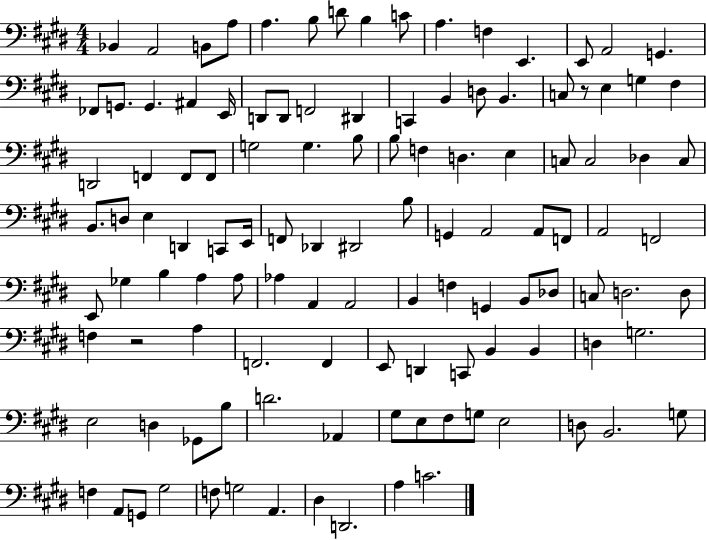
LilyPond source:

{
  \clef bass
  \numericTimeSignature
  \time 4/4
  \key e \major
  bes,4 a,2 b,8 a8 | a4. b8 d'8 b4 c'8 | a4. f4 e,4. | e,8 a,2 g,4. | \break fes,8 g,8. g,4. ais,4 e,16 | d,8 d,8 f,2 dis,4 | c,4 b,4 d8 b,4. | c8 r8 e4 g4 fis4 | \break d,2 f,4 f,8 f,8 | g2 g4. b8 | b8 f4 d4. e4 | c8 c2 des4 c8 | \break b,8. d8 e4 d,4 c,8 e,16 | f,8 des,4 dis,2 b8 | g,4 a,2 a,8 f,8 | a,2 f,2 | \break e,8 ges4 b4 a4 a8 | aes4 a,4 a,2 | b,4 f4 g,4 b,8 des8 | c8 d2. d8 | \break f4 r2 a4 | f,2. f,4 | e,8 d,4 c,8 b,4 b,4 | d4 g2. | \break e2 d4 ges,8 b8 | d'2. aes,4 | gis8 e8 fis8 g8 e2 | d8 b,2. g8 | \break f4 a,8 g,8 gis2 | f8 g2 a,4. | dis4 d,2. | a4 c'2. | \break \bar "|."
}